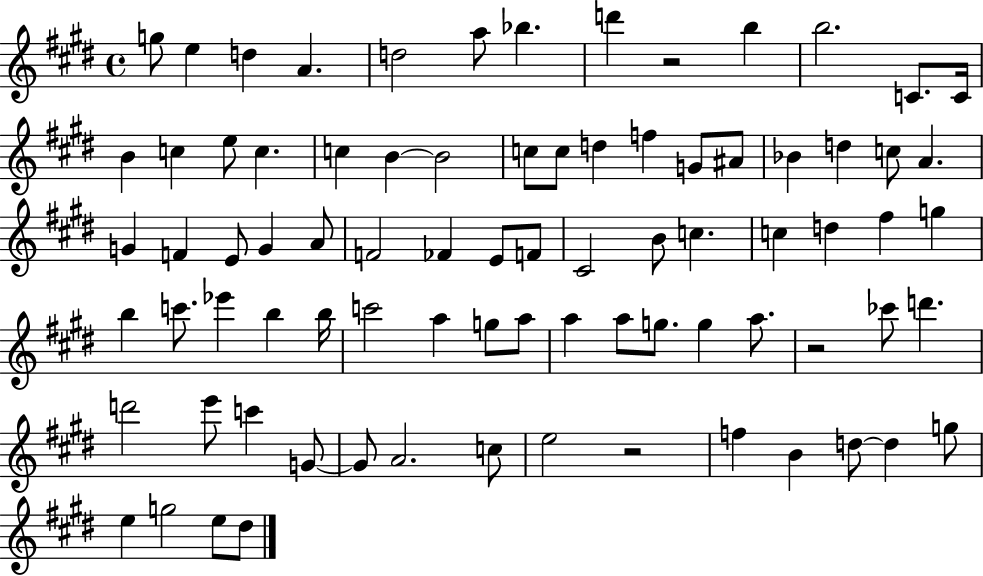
{
  \clef treble
  \time 4/4
  \defaultTimeSignature
  \key e \major
  g''8 e''4 d''4 a'4. | d''2 a''8 bes''4. | d'''4 r2 b''4 | b''2. c'8. c'16 | \break b'4 c''4 e''8 c''4. | c''4 b'4~ b'2 | c''8 c''8 d''4 f''4 g'8 ais'8 | bes'4 d''4 c''8 a'4. | \break g'4 f'4 e'8 g'4 a'8 | f'2 fes'4 e'8 f'8 | cis'2 b'8 c''4. | c''4 d''4 fis''4 g''4 | \break b''4 c'''8. ees'''4 b''4 b''16 | c'''2 a''4 g''8 a''8 | a''4 a''8 g''8. g''4 a''8. | r2 ces'''8 d'''4. | \break d'''2 e'''8 c'''4 g'8~ | g'8 a'2. c''8 | e''2 r2 | f''4 b'4 d''8~ d''4 g''8 | \break e''4 g''2 e''8 dis''8 | \bar "|."
}